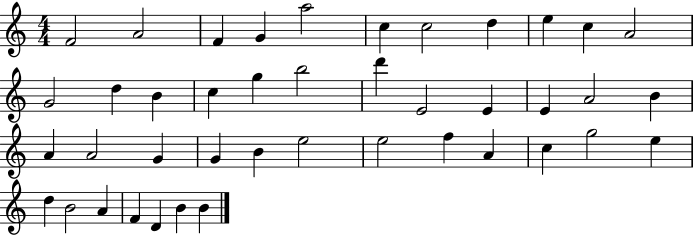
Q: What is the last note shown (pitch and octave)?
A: B4